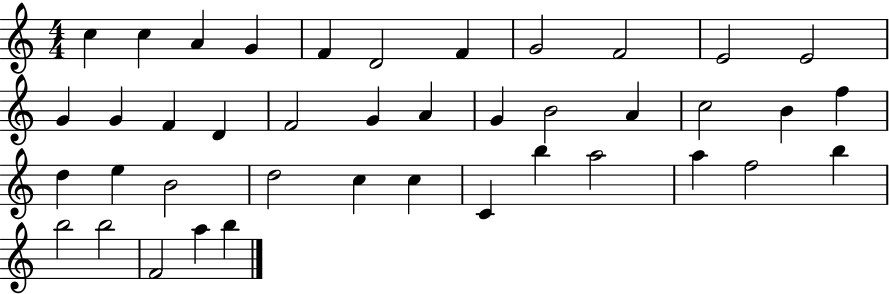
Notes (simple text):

C5/q C5/q A4/q G4/q F4/q D4/h F4/q G4/h F4/h E4/h E4/h G4/q G4/q F4/q D4/q F4/h G4/q A4/q G4/q B4/h A4/q C5/h B4/q F5/q D5/q E5/q B4/h D5/h C5/q C5/q C4/q B5/q A5/h A5/q F5/h B5/q B5/h B5/h F4/h A5/q B5/q